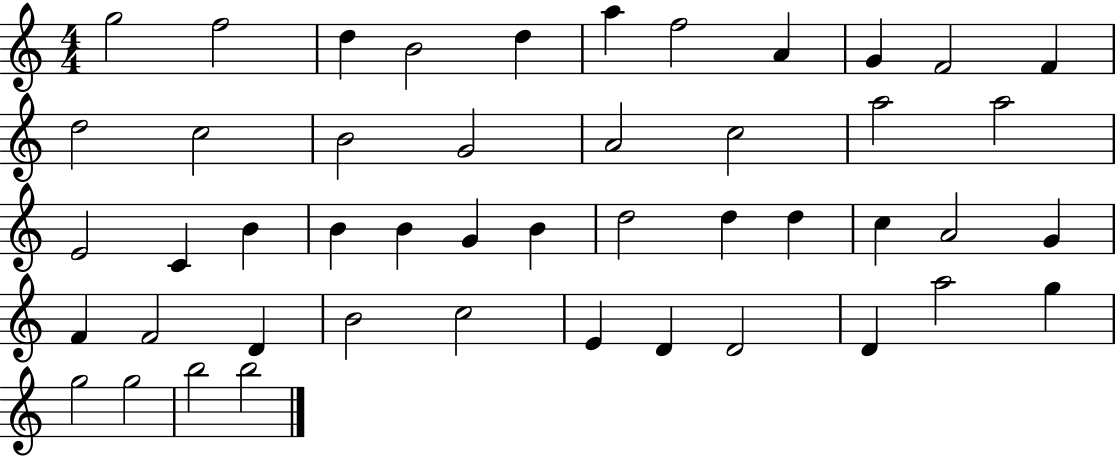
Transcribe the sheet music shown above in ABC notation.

X:1
T:
M:4/4
L:1/8
K:C
g4 f4 | d2 B4 d2 | a2 f4 A2 | G2 F4 F2 |
d4 c4 | B4 G4 | A4 c4 | a4 a4 |
E4 C2 B2 | B2 B2 G2 B2 | d4 d2 d2 | c2 A4 G2 |
F2 F4 D2 | B4 c4 | E2 D2 D4 | D2 a4 g2 |
g4 g4 | b4 b4 |]